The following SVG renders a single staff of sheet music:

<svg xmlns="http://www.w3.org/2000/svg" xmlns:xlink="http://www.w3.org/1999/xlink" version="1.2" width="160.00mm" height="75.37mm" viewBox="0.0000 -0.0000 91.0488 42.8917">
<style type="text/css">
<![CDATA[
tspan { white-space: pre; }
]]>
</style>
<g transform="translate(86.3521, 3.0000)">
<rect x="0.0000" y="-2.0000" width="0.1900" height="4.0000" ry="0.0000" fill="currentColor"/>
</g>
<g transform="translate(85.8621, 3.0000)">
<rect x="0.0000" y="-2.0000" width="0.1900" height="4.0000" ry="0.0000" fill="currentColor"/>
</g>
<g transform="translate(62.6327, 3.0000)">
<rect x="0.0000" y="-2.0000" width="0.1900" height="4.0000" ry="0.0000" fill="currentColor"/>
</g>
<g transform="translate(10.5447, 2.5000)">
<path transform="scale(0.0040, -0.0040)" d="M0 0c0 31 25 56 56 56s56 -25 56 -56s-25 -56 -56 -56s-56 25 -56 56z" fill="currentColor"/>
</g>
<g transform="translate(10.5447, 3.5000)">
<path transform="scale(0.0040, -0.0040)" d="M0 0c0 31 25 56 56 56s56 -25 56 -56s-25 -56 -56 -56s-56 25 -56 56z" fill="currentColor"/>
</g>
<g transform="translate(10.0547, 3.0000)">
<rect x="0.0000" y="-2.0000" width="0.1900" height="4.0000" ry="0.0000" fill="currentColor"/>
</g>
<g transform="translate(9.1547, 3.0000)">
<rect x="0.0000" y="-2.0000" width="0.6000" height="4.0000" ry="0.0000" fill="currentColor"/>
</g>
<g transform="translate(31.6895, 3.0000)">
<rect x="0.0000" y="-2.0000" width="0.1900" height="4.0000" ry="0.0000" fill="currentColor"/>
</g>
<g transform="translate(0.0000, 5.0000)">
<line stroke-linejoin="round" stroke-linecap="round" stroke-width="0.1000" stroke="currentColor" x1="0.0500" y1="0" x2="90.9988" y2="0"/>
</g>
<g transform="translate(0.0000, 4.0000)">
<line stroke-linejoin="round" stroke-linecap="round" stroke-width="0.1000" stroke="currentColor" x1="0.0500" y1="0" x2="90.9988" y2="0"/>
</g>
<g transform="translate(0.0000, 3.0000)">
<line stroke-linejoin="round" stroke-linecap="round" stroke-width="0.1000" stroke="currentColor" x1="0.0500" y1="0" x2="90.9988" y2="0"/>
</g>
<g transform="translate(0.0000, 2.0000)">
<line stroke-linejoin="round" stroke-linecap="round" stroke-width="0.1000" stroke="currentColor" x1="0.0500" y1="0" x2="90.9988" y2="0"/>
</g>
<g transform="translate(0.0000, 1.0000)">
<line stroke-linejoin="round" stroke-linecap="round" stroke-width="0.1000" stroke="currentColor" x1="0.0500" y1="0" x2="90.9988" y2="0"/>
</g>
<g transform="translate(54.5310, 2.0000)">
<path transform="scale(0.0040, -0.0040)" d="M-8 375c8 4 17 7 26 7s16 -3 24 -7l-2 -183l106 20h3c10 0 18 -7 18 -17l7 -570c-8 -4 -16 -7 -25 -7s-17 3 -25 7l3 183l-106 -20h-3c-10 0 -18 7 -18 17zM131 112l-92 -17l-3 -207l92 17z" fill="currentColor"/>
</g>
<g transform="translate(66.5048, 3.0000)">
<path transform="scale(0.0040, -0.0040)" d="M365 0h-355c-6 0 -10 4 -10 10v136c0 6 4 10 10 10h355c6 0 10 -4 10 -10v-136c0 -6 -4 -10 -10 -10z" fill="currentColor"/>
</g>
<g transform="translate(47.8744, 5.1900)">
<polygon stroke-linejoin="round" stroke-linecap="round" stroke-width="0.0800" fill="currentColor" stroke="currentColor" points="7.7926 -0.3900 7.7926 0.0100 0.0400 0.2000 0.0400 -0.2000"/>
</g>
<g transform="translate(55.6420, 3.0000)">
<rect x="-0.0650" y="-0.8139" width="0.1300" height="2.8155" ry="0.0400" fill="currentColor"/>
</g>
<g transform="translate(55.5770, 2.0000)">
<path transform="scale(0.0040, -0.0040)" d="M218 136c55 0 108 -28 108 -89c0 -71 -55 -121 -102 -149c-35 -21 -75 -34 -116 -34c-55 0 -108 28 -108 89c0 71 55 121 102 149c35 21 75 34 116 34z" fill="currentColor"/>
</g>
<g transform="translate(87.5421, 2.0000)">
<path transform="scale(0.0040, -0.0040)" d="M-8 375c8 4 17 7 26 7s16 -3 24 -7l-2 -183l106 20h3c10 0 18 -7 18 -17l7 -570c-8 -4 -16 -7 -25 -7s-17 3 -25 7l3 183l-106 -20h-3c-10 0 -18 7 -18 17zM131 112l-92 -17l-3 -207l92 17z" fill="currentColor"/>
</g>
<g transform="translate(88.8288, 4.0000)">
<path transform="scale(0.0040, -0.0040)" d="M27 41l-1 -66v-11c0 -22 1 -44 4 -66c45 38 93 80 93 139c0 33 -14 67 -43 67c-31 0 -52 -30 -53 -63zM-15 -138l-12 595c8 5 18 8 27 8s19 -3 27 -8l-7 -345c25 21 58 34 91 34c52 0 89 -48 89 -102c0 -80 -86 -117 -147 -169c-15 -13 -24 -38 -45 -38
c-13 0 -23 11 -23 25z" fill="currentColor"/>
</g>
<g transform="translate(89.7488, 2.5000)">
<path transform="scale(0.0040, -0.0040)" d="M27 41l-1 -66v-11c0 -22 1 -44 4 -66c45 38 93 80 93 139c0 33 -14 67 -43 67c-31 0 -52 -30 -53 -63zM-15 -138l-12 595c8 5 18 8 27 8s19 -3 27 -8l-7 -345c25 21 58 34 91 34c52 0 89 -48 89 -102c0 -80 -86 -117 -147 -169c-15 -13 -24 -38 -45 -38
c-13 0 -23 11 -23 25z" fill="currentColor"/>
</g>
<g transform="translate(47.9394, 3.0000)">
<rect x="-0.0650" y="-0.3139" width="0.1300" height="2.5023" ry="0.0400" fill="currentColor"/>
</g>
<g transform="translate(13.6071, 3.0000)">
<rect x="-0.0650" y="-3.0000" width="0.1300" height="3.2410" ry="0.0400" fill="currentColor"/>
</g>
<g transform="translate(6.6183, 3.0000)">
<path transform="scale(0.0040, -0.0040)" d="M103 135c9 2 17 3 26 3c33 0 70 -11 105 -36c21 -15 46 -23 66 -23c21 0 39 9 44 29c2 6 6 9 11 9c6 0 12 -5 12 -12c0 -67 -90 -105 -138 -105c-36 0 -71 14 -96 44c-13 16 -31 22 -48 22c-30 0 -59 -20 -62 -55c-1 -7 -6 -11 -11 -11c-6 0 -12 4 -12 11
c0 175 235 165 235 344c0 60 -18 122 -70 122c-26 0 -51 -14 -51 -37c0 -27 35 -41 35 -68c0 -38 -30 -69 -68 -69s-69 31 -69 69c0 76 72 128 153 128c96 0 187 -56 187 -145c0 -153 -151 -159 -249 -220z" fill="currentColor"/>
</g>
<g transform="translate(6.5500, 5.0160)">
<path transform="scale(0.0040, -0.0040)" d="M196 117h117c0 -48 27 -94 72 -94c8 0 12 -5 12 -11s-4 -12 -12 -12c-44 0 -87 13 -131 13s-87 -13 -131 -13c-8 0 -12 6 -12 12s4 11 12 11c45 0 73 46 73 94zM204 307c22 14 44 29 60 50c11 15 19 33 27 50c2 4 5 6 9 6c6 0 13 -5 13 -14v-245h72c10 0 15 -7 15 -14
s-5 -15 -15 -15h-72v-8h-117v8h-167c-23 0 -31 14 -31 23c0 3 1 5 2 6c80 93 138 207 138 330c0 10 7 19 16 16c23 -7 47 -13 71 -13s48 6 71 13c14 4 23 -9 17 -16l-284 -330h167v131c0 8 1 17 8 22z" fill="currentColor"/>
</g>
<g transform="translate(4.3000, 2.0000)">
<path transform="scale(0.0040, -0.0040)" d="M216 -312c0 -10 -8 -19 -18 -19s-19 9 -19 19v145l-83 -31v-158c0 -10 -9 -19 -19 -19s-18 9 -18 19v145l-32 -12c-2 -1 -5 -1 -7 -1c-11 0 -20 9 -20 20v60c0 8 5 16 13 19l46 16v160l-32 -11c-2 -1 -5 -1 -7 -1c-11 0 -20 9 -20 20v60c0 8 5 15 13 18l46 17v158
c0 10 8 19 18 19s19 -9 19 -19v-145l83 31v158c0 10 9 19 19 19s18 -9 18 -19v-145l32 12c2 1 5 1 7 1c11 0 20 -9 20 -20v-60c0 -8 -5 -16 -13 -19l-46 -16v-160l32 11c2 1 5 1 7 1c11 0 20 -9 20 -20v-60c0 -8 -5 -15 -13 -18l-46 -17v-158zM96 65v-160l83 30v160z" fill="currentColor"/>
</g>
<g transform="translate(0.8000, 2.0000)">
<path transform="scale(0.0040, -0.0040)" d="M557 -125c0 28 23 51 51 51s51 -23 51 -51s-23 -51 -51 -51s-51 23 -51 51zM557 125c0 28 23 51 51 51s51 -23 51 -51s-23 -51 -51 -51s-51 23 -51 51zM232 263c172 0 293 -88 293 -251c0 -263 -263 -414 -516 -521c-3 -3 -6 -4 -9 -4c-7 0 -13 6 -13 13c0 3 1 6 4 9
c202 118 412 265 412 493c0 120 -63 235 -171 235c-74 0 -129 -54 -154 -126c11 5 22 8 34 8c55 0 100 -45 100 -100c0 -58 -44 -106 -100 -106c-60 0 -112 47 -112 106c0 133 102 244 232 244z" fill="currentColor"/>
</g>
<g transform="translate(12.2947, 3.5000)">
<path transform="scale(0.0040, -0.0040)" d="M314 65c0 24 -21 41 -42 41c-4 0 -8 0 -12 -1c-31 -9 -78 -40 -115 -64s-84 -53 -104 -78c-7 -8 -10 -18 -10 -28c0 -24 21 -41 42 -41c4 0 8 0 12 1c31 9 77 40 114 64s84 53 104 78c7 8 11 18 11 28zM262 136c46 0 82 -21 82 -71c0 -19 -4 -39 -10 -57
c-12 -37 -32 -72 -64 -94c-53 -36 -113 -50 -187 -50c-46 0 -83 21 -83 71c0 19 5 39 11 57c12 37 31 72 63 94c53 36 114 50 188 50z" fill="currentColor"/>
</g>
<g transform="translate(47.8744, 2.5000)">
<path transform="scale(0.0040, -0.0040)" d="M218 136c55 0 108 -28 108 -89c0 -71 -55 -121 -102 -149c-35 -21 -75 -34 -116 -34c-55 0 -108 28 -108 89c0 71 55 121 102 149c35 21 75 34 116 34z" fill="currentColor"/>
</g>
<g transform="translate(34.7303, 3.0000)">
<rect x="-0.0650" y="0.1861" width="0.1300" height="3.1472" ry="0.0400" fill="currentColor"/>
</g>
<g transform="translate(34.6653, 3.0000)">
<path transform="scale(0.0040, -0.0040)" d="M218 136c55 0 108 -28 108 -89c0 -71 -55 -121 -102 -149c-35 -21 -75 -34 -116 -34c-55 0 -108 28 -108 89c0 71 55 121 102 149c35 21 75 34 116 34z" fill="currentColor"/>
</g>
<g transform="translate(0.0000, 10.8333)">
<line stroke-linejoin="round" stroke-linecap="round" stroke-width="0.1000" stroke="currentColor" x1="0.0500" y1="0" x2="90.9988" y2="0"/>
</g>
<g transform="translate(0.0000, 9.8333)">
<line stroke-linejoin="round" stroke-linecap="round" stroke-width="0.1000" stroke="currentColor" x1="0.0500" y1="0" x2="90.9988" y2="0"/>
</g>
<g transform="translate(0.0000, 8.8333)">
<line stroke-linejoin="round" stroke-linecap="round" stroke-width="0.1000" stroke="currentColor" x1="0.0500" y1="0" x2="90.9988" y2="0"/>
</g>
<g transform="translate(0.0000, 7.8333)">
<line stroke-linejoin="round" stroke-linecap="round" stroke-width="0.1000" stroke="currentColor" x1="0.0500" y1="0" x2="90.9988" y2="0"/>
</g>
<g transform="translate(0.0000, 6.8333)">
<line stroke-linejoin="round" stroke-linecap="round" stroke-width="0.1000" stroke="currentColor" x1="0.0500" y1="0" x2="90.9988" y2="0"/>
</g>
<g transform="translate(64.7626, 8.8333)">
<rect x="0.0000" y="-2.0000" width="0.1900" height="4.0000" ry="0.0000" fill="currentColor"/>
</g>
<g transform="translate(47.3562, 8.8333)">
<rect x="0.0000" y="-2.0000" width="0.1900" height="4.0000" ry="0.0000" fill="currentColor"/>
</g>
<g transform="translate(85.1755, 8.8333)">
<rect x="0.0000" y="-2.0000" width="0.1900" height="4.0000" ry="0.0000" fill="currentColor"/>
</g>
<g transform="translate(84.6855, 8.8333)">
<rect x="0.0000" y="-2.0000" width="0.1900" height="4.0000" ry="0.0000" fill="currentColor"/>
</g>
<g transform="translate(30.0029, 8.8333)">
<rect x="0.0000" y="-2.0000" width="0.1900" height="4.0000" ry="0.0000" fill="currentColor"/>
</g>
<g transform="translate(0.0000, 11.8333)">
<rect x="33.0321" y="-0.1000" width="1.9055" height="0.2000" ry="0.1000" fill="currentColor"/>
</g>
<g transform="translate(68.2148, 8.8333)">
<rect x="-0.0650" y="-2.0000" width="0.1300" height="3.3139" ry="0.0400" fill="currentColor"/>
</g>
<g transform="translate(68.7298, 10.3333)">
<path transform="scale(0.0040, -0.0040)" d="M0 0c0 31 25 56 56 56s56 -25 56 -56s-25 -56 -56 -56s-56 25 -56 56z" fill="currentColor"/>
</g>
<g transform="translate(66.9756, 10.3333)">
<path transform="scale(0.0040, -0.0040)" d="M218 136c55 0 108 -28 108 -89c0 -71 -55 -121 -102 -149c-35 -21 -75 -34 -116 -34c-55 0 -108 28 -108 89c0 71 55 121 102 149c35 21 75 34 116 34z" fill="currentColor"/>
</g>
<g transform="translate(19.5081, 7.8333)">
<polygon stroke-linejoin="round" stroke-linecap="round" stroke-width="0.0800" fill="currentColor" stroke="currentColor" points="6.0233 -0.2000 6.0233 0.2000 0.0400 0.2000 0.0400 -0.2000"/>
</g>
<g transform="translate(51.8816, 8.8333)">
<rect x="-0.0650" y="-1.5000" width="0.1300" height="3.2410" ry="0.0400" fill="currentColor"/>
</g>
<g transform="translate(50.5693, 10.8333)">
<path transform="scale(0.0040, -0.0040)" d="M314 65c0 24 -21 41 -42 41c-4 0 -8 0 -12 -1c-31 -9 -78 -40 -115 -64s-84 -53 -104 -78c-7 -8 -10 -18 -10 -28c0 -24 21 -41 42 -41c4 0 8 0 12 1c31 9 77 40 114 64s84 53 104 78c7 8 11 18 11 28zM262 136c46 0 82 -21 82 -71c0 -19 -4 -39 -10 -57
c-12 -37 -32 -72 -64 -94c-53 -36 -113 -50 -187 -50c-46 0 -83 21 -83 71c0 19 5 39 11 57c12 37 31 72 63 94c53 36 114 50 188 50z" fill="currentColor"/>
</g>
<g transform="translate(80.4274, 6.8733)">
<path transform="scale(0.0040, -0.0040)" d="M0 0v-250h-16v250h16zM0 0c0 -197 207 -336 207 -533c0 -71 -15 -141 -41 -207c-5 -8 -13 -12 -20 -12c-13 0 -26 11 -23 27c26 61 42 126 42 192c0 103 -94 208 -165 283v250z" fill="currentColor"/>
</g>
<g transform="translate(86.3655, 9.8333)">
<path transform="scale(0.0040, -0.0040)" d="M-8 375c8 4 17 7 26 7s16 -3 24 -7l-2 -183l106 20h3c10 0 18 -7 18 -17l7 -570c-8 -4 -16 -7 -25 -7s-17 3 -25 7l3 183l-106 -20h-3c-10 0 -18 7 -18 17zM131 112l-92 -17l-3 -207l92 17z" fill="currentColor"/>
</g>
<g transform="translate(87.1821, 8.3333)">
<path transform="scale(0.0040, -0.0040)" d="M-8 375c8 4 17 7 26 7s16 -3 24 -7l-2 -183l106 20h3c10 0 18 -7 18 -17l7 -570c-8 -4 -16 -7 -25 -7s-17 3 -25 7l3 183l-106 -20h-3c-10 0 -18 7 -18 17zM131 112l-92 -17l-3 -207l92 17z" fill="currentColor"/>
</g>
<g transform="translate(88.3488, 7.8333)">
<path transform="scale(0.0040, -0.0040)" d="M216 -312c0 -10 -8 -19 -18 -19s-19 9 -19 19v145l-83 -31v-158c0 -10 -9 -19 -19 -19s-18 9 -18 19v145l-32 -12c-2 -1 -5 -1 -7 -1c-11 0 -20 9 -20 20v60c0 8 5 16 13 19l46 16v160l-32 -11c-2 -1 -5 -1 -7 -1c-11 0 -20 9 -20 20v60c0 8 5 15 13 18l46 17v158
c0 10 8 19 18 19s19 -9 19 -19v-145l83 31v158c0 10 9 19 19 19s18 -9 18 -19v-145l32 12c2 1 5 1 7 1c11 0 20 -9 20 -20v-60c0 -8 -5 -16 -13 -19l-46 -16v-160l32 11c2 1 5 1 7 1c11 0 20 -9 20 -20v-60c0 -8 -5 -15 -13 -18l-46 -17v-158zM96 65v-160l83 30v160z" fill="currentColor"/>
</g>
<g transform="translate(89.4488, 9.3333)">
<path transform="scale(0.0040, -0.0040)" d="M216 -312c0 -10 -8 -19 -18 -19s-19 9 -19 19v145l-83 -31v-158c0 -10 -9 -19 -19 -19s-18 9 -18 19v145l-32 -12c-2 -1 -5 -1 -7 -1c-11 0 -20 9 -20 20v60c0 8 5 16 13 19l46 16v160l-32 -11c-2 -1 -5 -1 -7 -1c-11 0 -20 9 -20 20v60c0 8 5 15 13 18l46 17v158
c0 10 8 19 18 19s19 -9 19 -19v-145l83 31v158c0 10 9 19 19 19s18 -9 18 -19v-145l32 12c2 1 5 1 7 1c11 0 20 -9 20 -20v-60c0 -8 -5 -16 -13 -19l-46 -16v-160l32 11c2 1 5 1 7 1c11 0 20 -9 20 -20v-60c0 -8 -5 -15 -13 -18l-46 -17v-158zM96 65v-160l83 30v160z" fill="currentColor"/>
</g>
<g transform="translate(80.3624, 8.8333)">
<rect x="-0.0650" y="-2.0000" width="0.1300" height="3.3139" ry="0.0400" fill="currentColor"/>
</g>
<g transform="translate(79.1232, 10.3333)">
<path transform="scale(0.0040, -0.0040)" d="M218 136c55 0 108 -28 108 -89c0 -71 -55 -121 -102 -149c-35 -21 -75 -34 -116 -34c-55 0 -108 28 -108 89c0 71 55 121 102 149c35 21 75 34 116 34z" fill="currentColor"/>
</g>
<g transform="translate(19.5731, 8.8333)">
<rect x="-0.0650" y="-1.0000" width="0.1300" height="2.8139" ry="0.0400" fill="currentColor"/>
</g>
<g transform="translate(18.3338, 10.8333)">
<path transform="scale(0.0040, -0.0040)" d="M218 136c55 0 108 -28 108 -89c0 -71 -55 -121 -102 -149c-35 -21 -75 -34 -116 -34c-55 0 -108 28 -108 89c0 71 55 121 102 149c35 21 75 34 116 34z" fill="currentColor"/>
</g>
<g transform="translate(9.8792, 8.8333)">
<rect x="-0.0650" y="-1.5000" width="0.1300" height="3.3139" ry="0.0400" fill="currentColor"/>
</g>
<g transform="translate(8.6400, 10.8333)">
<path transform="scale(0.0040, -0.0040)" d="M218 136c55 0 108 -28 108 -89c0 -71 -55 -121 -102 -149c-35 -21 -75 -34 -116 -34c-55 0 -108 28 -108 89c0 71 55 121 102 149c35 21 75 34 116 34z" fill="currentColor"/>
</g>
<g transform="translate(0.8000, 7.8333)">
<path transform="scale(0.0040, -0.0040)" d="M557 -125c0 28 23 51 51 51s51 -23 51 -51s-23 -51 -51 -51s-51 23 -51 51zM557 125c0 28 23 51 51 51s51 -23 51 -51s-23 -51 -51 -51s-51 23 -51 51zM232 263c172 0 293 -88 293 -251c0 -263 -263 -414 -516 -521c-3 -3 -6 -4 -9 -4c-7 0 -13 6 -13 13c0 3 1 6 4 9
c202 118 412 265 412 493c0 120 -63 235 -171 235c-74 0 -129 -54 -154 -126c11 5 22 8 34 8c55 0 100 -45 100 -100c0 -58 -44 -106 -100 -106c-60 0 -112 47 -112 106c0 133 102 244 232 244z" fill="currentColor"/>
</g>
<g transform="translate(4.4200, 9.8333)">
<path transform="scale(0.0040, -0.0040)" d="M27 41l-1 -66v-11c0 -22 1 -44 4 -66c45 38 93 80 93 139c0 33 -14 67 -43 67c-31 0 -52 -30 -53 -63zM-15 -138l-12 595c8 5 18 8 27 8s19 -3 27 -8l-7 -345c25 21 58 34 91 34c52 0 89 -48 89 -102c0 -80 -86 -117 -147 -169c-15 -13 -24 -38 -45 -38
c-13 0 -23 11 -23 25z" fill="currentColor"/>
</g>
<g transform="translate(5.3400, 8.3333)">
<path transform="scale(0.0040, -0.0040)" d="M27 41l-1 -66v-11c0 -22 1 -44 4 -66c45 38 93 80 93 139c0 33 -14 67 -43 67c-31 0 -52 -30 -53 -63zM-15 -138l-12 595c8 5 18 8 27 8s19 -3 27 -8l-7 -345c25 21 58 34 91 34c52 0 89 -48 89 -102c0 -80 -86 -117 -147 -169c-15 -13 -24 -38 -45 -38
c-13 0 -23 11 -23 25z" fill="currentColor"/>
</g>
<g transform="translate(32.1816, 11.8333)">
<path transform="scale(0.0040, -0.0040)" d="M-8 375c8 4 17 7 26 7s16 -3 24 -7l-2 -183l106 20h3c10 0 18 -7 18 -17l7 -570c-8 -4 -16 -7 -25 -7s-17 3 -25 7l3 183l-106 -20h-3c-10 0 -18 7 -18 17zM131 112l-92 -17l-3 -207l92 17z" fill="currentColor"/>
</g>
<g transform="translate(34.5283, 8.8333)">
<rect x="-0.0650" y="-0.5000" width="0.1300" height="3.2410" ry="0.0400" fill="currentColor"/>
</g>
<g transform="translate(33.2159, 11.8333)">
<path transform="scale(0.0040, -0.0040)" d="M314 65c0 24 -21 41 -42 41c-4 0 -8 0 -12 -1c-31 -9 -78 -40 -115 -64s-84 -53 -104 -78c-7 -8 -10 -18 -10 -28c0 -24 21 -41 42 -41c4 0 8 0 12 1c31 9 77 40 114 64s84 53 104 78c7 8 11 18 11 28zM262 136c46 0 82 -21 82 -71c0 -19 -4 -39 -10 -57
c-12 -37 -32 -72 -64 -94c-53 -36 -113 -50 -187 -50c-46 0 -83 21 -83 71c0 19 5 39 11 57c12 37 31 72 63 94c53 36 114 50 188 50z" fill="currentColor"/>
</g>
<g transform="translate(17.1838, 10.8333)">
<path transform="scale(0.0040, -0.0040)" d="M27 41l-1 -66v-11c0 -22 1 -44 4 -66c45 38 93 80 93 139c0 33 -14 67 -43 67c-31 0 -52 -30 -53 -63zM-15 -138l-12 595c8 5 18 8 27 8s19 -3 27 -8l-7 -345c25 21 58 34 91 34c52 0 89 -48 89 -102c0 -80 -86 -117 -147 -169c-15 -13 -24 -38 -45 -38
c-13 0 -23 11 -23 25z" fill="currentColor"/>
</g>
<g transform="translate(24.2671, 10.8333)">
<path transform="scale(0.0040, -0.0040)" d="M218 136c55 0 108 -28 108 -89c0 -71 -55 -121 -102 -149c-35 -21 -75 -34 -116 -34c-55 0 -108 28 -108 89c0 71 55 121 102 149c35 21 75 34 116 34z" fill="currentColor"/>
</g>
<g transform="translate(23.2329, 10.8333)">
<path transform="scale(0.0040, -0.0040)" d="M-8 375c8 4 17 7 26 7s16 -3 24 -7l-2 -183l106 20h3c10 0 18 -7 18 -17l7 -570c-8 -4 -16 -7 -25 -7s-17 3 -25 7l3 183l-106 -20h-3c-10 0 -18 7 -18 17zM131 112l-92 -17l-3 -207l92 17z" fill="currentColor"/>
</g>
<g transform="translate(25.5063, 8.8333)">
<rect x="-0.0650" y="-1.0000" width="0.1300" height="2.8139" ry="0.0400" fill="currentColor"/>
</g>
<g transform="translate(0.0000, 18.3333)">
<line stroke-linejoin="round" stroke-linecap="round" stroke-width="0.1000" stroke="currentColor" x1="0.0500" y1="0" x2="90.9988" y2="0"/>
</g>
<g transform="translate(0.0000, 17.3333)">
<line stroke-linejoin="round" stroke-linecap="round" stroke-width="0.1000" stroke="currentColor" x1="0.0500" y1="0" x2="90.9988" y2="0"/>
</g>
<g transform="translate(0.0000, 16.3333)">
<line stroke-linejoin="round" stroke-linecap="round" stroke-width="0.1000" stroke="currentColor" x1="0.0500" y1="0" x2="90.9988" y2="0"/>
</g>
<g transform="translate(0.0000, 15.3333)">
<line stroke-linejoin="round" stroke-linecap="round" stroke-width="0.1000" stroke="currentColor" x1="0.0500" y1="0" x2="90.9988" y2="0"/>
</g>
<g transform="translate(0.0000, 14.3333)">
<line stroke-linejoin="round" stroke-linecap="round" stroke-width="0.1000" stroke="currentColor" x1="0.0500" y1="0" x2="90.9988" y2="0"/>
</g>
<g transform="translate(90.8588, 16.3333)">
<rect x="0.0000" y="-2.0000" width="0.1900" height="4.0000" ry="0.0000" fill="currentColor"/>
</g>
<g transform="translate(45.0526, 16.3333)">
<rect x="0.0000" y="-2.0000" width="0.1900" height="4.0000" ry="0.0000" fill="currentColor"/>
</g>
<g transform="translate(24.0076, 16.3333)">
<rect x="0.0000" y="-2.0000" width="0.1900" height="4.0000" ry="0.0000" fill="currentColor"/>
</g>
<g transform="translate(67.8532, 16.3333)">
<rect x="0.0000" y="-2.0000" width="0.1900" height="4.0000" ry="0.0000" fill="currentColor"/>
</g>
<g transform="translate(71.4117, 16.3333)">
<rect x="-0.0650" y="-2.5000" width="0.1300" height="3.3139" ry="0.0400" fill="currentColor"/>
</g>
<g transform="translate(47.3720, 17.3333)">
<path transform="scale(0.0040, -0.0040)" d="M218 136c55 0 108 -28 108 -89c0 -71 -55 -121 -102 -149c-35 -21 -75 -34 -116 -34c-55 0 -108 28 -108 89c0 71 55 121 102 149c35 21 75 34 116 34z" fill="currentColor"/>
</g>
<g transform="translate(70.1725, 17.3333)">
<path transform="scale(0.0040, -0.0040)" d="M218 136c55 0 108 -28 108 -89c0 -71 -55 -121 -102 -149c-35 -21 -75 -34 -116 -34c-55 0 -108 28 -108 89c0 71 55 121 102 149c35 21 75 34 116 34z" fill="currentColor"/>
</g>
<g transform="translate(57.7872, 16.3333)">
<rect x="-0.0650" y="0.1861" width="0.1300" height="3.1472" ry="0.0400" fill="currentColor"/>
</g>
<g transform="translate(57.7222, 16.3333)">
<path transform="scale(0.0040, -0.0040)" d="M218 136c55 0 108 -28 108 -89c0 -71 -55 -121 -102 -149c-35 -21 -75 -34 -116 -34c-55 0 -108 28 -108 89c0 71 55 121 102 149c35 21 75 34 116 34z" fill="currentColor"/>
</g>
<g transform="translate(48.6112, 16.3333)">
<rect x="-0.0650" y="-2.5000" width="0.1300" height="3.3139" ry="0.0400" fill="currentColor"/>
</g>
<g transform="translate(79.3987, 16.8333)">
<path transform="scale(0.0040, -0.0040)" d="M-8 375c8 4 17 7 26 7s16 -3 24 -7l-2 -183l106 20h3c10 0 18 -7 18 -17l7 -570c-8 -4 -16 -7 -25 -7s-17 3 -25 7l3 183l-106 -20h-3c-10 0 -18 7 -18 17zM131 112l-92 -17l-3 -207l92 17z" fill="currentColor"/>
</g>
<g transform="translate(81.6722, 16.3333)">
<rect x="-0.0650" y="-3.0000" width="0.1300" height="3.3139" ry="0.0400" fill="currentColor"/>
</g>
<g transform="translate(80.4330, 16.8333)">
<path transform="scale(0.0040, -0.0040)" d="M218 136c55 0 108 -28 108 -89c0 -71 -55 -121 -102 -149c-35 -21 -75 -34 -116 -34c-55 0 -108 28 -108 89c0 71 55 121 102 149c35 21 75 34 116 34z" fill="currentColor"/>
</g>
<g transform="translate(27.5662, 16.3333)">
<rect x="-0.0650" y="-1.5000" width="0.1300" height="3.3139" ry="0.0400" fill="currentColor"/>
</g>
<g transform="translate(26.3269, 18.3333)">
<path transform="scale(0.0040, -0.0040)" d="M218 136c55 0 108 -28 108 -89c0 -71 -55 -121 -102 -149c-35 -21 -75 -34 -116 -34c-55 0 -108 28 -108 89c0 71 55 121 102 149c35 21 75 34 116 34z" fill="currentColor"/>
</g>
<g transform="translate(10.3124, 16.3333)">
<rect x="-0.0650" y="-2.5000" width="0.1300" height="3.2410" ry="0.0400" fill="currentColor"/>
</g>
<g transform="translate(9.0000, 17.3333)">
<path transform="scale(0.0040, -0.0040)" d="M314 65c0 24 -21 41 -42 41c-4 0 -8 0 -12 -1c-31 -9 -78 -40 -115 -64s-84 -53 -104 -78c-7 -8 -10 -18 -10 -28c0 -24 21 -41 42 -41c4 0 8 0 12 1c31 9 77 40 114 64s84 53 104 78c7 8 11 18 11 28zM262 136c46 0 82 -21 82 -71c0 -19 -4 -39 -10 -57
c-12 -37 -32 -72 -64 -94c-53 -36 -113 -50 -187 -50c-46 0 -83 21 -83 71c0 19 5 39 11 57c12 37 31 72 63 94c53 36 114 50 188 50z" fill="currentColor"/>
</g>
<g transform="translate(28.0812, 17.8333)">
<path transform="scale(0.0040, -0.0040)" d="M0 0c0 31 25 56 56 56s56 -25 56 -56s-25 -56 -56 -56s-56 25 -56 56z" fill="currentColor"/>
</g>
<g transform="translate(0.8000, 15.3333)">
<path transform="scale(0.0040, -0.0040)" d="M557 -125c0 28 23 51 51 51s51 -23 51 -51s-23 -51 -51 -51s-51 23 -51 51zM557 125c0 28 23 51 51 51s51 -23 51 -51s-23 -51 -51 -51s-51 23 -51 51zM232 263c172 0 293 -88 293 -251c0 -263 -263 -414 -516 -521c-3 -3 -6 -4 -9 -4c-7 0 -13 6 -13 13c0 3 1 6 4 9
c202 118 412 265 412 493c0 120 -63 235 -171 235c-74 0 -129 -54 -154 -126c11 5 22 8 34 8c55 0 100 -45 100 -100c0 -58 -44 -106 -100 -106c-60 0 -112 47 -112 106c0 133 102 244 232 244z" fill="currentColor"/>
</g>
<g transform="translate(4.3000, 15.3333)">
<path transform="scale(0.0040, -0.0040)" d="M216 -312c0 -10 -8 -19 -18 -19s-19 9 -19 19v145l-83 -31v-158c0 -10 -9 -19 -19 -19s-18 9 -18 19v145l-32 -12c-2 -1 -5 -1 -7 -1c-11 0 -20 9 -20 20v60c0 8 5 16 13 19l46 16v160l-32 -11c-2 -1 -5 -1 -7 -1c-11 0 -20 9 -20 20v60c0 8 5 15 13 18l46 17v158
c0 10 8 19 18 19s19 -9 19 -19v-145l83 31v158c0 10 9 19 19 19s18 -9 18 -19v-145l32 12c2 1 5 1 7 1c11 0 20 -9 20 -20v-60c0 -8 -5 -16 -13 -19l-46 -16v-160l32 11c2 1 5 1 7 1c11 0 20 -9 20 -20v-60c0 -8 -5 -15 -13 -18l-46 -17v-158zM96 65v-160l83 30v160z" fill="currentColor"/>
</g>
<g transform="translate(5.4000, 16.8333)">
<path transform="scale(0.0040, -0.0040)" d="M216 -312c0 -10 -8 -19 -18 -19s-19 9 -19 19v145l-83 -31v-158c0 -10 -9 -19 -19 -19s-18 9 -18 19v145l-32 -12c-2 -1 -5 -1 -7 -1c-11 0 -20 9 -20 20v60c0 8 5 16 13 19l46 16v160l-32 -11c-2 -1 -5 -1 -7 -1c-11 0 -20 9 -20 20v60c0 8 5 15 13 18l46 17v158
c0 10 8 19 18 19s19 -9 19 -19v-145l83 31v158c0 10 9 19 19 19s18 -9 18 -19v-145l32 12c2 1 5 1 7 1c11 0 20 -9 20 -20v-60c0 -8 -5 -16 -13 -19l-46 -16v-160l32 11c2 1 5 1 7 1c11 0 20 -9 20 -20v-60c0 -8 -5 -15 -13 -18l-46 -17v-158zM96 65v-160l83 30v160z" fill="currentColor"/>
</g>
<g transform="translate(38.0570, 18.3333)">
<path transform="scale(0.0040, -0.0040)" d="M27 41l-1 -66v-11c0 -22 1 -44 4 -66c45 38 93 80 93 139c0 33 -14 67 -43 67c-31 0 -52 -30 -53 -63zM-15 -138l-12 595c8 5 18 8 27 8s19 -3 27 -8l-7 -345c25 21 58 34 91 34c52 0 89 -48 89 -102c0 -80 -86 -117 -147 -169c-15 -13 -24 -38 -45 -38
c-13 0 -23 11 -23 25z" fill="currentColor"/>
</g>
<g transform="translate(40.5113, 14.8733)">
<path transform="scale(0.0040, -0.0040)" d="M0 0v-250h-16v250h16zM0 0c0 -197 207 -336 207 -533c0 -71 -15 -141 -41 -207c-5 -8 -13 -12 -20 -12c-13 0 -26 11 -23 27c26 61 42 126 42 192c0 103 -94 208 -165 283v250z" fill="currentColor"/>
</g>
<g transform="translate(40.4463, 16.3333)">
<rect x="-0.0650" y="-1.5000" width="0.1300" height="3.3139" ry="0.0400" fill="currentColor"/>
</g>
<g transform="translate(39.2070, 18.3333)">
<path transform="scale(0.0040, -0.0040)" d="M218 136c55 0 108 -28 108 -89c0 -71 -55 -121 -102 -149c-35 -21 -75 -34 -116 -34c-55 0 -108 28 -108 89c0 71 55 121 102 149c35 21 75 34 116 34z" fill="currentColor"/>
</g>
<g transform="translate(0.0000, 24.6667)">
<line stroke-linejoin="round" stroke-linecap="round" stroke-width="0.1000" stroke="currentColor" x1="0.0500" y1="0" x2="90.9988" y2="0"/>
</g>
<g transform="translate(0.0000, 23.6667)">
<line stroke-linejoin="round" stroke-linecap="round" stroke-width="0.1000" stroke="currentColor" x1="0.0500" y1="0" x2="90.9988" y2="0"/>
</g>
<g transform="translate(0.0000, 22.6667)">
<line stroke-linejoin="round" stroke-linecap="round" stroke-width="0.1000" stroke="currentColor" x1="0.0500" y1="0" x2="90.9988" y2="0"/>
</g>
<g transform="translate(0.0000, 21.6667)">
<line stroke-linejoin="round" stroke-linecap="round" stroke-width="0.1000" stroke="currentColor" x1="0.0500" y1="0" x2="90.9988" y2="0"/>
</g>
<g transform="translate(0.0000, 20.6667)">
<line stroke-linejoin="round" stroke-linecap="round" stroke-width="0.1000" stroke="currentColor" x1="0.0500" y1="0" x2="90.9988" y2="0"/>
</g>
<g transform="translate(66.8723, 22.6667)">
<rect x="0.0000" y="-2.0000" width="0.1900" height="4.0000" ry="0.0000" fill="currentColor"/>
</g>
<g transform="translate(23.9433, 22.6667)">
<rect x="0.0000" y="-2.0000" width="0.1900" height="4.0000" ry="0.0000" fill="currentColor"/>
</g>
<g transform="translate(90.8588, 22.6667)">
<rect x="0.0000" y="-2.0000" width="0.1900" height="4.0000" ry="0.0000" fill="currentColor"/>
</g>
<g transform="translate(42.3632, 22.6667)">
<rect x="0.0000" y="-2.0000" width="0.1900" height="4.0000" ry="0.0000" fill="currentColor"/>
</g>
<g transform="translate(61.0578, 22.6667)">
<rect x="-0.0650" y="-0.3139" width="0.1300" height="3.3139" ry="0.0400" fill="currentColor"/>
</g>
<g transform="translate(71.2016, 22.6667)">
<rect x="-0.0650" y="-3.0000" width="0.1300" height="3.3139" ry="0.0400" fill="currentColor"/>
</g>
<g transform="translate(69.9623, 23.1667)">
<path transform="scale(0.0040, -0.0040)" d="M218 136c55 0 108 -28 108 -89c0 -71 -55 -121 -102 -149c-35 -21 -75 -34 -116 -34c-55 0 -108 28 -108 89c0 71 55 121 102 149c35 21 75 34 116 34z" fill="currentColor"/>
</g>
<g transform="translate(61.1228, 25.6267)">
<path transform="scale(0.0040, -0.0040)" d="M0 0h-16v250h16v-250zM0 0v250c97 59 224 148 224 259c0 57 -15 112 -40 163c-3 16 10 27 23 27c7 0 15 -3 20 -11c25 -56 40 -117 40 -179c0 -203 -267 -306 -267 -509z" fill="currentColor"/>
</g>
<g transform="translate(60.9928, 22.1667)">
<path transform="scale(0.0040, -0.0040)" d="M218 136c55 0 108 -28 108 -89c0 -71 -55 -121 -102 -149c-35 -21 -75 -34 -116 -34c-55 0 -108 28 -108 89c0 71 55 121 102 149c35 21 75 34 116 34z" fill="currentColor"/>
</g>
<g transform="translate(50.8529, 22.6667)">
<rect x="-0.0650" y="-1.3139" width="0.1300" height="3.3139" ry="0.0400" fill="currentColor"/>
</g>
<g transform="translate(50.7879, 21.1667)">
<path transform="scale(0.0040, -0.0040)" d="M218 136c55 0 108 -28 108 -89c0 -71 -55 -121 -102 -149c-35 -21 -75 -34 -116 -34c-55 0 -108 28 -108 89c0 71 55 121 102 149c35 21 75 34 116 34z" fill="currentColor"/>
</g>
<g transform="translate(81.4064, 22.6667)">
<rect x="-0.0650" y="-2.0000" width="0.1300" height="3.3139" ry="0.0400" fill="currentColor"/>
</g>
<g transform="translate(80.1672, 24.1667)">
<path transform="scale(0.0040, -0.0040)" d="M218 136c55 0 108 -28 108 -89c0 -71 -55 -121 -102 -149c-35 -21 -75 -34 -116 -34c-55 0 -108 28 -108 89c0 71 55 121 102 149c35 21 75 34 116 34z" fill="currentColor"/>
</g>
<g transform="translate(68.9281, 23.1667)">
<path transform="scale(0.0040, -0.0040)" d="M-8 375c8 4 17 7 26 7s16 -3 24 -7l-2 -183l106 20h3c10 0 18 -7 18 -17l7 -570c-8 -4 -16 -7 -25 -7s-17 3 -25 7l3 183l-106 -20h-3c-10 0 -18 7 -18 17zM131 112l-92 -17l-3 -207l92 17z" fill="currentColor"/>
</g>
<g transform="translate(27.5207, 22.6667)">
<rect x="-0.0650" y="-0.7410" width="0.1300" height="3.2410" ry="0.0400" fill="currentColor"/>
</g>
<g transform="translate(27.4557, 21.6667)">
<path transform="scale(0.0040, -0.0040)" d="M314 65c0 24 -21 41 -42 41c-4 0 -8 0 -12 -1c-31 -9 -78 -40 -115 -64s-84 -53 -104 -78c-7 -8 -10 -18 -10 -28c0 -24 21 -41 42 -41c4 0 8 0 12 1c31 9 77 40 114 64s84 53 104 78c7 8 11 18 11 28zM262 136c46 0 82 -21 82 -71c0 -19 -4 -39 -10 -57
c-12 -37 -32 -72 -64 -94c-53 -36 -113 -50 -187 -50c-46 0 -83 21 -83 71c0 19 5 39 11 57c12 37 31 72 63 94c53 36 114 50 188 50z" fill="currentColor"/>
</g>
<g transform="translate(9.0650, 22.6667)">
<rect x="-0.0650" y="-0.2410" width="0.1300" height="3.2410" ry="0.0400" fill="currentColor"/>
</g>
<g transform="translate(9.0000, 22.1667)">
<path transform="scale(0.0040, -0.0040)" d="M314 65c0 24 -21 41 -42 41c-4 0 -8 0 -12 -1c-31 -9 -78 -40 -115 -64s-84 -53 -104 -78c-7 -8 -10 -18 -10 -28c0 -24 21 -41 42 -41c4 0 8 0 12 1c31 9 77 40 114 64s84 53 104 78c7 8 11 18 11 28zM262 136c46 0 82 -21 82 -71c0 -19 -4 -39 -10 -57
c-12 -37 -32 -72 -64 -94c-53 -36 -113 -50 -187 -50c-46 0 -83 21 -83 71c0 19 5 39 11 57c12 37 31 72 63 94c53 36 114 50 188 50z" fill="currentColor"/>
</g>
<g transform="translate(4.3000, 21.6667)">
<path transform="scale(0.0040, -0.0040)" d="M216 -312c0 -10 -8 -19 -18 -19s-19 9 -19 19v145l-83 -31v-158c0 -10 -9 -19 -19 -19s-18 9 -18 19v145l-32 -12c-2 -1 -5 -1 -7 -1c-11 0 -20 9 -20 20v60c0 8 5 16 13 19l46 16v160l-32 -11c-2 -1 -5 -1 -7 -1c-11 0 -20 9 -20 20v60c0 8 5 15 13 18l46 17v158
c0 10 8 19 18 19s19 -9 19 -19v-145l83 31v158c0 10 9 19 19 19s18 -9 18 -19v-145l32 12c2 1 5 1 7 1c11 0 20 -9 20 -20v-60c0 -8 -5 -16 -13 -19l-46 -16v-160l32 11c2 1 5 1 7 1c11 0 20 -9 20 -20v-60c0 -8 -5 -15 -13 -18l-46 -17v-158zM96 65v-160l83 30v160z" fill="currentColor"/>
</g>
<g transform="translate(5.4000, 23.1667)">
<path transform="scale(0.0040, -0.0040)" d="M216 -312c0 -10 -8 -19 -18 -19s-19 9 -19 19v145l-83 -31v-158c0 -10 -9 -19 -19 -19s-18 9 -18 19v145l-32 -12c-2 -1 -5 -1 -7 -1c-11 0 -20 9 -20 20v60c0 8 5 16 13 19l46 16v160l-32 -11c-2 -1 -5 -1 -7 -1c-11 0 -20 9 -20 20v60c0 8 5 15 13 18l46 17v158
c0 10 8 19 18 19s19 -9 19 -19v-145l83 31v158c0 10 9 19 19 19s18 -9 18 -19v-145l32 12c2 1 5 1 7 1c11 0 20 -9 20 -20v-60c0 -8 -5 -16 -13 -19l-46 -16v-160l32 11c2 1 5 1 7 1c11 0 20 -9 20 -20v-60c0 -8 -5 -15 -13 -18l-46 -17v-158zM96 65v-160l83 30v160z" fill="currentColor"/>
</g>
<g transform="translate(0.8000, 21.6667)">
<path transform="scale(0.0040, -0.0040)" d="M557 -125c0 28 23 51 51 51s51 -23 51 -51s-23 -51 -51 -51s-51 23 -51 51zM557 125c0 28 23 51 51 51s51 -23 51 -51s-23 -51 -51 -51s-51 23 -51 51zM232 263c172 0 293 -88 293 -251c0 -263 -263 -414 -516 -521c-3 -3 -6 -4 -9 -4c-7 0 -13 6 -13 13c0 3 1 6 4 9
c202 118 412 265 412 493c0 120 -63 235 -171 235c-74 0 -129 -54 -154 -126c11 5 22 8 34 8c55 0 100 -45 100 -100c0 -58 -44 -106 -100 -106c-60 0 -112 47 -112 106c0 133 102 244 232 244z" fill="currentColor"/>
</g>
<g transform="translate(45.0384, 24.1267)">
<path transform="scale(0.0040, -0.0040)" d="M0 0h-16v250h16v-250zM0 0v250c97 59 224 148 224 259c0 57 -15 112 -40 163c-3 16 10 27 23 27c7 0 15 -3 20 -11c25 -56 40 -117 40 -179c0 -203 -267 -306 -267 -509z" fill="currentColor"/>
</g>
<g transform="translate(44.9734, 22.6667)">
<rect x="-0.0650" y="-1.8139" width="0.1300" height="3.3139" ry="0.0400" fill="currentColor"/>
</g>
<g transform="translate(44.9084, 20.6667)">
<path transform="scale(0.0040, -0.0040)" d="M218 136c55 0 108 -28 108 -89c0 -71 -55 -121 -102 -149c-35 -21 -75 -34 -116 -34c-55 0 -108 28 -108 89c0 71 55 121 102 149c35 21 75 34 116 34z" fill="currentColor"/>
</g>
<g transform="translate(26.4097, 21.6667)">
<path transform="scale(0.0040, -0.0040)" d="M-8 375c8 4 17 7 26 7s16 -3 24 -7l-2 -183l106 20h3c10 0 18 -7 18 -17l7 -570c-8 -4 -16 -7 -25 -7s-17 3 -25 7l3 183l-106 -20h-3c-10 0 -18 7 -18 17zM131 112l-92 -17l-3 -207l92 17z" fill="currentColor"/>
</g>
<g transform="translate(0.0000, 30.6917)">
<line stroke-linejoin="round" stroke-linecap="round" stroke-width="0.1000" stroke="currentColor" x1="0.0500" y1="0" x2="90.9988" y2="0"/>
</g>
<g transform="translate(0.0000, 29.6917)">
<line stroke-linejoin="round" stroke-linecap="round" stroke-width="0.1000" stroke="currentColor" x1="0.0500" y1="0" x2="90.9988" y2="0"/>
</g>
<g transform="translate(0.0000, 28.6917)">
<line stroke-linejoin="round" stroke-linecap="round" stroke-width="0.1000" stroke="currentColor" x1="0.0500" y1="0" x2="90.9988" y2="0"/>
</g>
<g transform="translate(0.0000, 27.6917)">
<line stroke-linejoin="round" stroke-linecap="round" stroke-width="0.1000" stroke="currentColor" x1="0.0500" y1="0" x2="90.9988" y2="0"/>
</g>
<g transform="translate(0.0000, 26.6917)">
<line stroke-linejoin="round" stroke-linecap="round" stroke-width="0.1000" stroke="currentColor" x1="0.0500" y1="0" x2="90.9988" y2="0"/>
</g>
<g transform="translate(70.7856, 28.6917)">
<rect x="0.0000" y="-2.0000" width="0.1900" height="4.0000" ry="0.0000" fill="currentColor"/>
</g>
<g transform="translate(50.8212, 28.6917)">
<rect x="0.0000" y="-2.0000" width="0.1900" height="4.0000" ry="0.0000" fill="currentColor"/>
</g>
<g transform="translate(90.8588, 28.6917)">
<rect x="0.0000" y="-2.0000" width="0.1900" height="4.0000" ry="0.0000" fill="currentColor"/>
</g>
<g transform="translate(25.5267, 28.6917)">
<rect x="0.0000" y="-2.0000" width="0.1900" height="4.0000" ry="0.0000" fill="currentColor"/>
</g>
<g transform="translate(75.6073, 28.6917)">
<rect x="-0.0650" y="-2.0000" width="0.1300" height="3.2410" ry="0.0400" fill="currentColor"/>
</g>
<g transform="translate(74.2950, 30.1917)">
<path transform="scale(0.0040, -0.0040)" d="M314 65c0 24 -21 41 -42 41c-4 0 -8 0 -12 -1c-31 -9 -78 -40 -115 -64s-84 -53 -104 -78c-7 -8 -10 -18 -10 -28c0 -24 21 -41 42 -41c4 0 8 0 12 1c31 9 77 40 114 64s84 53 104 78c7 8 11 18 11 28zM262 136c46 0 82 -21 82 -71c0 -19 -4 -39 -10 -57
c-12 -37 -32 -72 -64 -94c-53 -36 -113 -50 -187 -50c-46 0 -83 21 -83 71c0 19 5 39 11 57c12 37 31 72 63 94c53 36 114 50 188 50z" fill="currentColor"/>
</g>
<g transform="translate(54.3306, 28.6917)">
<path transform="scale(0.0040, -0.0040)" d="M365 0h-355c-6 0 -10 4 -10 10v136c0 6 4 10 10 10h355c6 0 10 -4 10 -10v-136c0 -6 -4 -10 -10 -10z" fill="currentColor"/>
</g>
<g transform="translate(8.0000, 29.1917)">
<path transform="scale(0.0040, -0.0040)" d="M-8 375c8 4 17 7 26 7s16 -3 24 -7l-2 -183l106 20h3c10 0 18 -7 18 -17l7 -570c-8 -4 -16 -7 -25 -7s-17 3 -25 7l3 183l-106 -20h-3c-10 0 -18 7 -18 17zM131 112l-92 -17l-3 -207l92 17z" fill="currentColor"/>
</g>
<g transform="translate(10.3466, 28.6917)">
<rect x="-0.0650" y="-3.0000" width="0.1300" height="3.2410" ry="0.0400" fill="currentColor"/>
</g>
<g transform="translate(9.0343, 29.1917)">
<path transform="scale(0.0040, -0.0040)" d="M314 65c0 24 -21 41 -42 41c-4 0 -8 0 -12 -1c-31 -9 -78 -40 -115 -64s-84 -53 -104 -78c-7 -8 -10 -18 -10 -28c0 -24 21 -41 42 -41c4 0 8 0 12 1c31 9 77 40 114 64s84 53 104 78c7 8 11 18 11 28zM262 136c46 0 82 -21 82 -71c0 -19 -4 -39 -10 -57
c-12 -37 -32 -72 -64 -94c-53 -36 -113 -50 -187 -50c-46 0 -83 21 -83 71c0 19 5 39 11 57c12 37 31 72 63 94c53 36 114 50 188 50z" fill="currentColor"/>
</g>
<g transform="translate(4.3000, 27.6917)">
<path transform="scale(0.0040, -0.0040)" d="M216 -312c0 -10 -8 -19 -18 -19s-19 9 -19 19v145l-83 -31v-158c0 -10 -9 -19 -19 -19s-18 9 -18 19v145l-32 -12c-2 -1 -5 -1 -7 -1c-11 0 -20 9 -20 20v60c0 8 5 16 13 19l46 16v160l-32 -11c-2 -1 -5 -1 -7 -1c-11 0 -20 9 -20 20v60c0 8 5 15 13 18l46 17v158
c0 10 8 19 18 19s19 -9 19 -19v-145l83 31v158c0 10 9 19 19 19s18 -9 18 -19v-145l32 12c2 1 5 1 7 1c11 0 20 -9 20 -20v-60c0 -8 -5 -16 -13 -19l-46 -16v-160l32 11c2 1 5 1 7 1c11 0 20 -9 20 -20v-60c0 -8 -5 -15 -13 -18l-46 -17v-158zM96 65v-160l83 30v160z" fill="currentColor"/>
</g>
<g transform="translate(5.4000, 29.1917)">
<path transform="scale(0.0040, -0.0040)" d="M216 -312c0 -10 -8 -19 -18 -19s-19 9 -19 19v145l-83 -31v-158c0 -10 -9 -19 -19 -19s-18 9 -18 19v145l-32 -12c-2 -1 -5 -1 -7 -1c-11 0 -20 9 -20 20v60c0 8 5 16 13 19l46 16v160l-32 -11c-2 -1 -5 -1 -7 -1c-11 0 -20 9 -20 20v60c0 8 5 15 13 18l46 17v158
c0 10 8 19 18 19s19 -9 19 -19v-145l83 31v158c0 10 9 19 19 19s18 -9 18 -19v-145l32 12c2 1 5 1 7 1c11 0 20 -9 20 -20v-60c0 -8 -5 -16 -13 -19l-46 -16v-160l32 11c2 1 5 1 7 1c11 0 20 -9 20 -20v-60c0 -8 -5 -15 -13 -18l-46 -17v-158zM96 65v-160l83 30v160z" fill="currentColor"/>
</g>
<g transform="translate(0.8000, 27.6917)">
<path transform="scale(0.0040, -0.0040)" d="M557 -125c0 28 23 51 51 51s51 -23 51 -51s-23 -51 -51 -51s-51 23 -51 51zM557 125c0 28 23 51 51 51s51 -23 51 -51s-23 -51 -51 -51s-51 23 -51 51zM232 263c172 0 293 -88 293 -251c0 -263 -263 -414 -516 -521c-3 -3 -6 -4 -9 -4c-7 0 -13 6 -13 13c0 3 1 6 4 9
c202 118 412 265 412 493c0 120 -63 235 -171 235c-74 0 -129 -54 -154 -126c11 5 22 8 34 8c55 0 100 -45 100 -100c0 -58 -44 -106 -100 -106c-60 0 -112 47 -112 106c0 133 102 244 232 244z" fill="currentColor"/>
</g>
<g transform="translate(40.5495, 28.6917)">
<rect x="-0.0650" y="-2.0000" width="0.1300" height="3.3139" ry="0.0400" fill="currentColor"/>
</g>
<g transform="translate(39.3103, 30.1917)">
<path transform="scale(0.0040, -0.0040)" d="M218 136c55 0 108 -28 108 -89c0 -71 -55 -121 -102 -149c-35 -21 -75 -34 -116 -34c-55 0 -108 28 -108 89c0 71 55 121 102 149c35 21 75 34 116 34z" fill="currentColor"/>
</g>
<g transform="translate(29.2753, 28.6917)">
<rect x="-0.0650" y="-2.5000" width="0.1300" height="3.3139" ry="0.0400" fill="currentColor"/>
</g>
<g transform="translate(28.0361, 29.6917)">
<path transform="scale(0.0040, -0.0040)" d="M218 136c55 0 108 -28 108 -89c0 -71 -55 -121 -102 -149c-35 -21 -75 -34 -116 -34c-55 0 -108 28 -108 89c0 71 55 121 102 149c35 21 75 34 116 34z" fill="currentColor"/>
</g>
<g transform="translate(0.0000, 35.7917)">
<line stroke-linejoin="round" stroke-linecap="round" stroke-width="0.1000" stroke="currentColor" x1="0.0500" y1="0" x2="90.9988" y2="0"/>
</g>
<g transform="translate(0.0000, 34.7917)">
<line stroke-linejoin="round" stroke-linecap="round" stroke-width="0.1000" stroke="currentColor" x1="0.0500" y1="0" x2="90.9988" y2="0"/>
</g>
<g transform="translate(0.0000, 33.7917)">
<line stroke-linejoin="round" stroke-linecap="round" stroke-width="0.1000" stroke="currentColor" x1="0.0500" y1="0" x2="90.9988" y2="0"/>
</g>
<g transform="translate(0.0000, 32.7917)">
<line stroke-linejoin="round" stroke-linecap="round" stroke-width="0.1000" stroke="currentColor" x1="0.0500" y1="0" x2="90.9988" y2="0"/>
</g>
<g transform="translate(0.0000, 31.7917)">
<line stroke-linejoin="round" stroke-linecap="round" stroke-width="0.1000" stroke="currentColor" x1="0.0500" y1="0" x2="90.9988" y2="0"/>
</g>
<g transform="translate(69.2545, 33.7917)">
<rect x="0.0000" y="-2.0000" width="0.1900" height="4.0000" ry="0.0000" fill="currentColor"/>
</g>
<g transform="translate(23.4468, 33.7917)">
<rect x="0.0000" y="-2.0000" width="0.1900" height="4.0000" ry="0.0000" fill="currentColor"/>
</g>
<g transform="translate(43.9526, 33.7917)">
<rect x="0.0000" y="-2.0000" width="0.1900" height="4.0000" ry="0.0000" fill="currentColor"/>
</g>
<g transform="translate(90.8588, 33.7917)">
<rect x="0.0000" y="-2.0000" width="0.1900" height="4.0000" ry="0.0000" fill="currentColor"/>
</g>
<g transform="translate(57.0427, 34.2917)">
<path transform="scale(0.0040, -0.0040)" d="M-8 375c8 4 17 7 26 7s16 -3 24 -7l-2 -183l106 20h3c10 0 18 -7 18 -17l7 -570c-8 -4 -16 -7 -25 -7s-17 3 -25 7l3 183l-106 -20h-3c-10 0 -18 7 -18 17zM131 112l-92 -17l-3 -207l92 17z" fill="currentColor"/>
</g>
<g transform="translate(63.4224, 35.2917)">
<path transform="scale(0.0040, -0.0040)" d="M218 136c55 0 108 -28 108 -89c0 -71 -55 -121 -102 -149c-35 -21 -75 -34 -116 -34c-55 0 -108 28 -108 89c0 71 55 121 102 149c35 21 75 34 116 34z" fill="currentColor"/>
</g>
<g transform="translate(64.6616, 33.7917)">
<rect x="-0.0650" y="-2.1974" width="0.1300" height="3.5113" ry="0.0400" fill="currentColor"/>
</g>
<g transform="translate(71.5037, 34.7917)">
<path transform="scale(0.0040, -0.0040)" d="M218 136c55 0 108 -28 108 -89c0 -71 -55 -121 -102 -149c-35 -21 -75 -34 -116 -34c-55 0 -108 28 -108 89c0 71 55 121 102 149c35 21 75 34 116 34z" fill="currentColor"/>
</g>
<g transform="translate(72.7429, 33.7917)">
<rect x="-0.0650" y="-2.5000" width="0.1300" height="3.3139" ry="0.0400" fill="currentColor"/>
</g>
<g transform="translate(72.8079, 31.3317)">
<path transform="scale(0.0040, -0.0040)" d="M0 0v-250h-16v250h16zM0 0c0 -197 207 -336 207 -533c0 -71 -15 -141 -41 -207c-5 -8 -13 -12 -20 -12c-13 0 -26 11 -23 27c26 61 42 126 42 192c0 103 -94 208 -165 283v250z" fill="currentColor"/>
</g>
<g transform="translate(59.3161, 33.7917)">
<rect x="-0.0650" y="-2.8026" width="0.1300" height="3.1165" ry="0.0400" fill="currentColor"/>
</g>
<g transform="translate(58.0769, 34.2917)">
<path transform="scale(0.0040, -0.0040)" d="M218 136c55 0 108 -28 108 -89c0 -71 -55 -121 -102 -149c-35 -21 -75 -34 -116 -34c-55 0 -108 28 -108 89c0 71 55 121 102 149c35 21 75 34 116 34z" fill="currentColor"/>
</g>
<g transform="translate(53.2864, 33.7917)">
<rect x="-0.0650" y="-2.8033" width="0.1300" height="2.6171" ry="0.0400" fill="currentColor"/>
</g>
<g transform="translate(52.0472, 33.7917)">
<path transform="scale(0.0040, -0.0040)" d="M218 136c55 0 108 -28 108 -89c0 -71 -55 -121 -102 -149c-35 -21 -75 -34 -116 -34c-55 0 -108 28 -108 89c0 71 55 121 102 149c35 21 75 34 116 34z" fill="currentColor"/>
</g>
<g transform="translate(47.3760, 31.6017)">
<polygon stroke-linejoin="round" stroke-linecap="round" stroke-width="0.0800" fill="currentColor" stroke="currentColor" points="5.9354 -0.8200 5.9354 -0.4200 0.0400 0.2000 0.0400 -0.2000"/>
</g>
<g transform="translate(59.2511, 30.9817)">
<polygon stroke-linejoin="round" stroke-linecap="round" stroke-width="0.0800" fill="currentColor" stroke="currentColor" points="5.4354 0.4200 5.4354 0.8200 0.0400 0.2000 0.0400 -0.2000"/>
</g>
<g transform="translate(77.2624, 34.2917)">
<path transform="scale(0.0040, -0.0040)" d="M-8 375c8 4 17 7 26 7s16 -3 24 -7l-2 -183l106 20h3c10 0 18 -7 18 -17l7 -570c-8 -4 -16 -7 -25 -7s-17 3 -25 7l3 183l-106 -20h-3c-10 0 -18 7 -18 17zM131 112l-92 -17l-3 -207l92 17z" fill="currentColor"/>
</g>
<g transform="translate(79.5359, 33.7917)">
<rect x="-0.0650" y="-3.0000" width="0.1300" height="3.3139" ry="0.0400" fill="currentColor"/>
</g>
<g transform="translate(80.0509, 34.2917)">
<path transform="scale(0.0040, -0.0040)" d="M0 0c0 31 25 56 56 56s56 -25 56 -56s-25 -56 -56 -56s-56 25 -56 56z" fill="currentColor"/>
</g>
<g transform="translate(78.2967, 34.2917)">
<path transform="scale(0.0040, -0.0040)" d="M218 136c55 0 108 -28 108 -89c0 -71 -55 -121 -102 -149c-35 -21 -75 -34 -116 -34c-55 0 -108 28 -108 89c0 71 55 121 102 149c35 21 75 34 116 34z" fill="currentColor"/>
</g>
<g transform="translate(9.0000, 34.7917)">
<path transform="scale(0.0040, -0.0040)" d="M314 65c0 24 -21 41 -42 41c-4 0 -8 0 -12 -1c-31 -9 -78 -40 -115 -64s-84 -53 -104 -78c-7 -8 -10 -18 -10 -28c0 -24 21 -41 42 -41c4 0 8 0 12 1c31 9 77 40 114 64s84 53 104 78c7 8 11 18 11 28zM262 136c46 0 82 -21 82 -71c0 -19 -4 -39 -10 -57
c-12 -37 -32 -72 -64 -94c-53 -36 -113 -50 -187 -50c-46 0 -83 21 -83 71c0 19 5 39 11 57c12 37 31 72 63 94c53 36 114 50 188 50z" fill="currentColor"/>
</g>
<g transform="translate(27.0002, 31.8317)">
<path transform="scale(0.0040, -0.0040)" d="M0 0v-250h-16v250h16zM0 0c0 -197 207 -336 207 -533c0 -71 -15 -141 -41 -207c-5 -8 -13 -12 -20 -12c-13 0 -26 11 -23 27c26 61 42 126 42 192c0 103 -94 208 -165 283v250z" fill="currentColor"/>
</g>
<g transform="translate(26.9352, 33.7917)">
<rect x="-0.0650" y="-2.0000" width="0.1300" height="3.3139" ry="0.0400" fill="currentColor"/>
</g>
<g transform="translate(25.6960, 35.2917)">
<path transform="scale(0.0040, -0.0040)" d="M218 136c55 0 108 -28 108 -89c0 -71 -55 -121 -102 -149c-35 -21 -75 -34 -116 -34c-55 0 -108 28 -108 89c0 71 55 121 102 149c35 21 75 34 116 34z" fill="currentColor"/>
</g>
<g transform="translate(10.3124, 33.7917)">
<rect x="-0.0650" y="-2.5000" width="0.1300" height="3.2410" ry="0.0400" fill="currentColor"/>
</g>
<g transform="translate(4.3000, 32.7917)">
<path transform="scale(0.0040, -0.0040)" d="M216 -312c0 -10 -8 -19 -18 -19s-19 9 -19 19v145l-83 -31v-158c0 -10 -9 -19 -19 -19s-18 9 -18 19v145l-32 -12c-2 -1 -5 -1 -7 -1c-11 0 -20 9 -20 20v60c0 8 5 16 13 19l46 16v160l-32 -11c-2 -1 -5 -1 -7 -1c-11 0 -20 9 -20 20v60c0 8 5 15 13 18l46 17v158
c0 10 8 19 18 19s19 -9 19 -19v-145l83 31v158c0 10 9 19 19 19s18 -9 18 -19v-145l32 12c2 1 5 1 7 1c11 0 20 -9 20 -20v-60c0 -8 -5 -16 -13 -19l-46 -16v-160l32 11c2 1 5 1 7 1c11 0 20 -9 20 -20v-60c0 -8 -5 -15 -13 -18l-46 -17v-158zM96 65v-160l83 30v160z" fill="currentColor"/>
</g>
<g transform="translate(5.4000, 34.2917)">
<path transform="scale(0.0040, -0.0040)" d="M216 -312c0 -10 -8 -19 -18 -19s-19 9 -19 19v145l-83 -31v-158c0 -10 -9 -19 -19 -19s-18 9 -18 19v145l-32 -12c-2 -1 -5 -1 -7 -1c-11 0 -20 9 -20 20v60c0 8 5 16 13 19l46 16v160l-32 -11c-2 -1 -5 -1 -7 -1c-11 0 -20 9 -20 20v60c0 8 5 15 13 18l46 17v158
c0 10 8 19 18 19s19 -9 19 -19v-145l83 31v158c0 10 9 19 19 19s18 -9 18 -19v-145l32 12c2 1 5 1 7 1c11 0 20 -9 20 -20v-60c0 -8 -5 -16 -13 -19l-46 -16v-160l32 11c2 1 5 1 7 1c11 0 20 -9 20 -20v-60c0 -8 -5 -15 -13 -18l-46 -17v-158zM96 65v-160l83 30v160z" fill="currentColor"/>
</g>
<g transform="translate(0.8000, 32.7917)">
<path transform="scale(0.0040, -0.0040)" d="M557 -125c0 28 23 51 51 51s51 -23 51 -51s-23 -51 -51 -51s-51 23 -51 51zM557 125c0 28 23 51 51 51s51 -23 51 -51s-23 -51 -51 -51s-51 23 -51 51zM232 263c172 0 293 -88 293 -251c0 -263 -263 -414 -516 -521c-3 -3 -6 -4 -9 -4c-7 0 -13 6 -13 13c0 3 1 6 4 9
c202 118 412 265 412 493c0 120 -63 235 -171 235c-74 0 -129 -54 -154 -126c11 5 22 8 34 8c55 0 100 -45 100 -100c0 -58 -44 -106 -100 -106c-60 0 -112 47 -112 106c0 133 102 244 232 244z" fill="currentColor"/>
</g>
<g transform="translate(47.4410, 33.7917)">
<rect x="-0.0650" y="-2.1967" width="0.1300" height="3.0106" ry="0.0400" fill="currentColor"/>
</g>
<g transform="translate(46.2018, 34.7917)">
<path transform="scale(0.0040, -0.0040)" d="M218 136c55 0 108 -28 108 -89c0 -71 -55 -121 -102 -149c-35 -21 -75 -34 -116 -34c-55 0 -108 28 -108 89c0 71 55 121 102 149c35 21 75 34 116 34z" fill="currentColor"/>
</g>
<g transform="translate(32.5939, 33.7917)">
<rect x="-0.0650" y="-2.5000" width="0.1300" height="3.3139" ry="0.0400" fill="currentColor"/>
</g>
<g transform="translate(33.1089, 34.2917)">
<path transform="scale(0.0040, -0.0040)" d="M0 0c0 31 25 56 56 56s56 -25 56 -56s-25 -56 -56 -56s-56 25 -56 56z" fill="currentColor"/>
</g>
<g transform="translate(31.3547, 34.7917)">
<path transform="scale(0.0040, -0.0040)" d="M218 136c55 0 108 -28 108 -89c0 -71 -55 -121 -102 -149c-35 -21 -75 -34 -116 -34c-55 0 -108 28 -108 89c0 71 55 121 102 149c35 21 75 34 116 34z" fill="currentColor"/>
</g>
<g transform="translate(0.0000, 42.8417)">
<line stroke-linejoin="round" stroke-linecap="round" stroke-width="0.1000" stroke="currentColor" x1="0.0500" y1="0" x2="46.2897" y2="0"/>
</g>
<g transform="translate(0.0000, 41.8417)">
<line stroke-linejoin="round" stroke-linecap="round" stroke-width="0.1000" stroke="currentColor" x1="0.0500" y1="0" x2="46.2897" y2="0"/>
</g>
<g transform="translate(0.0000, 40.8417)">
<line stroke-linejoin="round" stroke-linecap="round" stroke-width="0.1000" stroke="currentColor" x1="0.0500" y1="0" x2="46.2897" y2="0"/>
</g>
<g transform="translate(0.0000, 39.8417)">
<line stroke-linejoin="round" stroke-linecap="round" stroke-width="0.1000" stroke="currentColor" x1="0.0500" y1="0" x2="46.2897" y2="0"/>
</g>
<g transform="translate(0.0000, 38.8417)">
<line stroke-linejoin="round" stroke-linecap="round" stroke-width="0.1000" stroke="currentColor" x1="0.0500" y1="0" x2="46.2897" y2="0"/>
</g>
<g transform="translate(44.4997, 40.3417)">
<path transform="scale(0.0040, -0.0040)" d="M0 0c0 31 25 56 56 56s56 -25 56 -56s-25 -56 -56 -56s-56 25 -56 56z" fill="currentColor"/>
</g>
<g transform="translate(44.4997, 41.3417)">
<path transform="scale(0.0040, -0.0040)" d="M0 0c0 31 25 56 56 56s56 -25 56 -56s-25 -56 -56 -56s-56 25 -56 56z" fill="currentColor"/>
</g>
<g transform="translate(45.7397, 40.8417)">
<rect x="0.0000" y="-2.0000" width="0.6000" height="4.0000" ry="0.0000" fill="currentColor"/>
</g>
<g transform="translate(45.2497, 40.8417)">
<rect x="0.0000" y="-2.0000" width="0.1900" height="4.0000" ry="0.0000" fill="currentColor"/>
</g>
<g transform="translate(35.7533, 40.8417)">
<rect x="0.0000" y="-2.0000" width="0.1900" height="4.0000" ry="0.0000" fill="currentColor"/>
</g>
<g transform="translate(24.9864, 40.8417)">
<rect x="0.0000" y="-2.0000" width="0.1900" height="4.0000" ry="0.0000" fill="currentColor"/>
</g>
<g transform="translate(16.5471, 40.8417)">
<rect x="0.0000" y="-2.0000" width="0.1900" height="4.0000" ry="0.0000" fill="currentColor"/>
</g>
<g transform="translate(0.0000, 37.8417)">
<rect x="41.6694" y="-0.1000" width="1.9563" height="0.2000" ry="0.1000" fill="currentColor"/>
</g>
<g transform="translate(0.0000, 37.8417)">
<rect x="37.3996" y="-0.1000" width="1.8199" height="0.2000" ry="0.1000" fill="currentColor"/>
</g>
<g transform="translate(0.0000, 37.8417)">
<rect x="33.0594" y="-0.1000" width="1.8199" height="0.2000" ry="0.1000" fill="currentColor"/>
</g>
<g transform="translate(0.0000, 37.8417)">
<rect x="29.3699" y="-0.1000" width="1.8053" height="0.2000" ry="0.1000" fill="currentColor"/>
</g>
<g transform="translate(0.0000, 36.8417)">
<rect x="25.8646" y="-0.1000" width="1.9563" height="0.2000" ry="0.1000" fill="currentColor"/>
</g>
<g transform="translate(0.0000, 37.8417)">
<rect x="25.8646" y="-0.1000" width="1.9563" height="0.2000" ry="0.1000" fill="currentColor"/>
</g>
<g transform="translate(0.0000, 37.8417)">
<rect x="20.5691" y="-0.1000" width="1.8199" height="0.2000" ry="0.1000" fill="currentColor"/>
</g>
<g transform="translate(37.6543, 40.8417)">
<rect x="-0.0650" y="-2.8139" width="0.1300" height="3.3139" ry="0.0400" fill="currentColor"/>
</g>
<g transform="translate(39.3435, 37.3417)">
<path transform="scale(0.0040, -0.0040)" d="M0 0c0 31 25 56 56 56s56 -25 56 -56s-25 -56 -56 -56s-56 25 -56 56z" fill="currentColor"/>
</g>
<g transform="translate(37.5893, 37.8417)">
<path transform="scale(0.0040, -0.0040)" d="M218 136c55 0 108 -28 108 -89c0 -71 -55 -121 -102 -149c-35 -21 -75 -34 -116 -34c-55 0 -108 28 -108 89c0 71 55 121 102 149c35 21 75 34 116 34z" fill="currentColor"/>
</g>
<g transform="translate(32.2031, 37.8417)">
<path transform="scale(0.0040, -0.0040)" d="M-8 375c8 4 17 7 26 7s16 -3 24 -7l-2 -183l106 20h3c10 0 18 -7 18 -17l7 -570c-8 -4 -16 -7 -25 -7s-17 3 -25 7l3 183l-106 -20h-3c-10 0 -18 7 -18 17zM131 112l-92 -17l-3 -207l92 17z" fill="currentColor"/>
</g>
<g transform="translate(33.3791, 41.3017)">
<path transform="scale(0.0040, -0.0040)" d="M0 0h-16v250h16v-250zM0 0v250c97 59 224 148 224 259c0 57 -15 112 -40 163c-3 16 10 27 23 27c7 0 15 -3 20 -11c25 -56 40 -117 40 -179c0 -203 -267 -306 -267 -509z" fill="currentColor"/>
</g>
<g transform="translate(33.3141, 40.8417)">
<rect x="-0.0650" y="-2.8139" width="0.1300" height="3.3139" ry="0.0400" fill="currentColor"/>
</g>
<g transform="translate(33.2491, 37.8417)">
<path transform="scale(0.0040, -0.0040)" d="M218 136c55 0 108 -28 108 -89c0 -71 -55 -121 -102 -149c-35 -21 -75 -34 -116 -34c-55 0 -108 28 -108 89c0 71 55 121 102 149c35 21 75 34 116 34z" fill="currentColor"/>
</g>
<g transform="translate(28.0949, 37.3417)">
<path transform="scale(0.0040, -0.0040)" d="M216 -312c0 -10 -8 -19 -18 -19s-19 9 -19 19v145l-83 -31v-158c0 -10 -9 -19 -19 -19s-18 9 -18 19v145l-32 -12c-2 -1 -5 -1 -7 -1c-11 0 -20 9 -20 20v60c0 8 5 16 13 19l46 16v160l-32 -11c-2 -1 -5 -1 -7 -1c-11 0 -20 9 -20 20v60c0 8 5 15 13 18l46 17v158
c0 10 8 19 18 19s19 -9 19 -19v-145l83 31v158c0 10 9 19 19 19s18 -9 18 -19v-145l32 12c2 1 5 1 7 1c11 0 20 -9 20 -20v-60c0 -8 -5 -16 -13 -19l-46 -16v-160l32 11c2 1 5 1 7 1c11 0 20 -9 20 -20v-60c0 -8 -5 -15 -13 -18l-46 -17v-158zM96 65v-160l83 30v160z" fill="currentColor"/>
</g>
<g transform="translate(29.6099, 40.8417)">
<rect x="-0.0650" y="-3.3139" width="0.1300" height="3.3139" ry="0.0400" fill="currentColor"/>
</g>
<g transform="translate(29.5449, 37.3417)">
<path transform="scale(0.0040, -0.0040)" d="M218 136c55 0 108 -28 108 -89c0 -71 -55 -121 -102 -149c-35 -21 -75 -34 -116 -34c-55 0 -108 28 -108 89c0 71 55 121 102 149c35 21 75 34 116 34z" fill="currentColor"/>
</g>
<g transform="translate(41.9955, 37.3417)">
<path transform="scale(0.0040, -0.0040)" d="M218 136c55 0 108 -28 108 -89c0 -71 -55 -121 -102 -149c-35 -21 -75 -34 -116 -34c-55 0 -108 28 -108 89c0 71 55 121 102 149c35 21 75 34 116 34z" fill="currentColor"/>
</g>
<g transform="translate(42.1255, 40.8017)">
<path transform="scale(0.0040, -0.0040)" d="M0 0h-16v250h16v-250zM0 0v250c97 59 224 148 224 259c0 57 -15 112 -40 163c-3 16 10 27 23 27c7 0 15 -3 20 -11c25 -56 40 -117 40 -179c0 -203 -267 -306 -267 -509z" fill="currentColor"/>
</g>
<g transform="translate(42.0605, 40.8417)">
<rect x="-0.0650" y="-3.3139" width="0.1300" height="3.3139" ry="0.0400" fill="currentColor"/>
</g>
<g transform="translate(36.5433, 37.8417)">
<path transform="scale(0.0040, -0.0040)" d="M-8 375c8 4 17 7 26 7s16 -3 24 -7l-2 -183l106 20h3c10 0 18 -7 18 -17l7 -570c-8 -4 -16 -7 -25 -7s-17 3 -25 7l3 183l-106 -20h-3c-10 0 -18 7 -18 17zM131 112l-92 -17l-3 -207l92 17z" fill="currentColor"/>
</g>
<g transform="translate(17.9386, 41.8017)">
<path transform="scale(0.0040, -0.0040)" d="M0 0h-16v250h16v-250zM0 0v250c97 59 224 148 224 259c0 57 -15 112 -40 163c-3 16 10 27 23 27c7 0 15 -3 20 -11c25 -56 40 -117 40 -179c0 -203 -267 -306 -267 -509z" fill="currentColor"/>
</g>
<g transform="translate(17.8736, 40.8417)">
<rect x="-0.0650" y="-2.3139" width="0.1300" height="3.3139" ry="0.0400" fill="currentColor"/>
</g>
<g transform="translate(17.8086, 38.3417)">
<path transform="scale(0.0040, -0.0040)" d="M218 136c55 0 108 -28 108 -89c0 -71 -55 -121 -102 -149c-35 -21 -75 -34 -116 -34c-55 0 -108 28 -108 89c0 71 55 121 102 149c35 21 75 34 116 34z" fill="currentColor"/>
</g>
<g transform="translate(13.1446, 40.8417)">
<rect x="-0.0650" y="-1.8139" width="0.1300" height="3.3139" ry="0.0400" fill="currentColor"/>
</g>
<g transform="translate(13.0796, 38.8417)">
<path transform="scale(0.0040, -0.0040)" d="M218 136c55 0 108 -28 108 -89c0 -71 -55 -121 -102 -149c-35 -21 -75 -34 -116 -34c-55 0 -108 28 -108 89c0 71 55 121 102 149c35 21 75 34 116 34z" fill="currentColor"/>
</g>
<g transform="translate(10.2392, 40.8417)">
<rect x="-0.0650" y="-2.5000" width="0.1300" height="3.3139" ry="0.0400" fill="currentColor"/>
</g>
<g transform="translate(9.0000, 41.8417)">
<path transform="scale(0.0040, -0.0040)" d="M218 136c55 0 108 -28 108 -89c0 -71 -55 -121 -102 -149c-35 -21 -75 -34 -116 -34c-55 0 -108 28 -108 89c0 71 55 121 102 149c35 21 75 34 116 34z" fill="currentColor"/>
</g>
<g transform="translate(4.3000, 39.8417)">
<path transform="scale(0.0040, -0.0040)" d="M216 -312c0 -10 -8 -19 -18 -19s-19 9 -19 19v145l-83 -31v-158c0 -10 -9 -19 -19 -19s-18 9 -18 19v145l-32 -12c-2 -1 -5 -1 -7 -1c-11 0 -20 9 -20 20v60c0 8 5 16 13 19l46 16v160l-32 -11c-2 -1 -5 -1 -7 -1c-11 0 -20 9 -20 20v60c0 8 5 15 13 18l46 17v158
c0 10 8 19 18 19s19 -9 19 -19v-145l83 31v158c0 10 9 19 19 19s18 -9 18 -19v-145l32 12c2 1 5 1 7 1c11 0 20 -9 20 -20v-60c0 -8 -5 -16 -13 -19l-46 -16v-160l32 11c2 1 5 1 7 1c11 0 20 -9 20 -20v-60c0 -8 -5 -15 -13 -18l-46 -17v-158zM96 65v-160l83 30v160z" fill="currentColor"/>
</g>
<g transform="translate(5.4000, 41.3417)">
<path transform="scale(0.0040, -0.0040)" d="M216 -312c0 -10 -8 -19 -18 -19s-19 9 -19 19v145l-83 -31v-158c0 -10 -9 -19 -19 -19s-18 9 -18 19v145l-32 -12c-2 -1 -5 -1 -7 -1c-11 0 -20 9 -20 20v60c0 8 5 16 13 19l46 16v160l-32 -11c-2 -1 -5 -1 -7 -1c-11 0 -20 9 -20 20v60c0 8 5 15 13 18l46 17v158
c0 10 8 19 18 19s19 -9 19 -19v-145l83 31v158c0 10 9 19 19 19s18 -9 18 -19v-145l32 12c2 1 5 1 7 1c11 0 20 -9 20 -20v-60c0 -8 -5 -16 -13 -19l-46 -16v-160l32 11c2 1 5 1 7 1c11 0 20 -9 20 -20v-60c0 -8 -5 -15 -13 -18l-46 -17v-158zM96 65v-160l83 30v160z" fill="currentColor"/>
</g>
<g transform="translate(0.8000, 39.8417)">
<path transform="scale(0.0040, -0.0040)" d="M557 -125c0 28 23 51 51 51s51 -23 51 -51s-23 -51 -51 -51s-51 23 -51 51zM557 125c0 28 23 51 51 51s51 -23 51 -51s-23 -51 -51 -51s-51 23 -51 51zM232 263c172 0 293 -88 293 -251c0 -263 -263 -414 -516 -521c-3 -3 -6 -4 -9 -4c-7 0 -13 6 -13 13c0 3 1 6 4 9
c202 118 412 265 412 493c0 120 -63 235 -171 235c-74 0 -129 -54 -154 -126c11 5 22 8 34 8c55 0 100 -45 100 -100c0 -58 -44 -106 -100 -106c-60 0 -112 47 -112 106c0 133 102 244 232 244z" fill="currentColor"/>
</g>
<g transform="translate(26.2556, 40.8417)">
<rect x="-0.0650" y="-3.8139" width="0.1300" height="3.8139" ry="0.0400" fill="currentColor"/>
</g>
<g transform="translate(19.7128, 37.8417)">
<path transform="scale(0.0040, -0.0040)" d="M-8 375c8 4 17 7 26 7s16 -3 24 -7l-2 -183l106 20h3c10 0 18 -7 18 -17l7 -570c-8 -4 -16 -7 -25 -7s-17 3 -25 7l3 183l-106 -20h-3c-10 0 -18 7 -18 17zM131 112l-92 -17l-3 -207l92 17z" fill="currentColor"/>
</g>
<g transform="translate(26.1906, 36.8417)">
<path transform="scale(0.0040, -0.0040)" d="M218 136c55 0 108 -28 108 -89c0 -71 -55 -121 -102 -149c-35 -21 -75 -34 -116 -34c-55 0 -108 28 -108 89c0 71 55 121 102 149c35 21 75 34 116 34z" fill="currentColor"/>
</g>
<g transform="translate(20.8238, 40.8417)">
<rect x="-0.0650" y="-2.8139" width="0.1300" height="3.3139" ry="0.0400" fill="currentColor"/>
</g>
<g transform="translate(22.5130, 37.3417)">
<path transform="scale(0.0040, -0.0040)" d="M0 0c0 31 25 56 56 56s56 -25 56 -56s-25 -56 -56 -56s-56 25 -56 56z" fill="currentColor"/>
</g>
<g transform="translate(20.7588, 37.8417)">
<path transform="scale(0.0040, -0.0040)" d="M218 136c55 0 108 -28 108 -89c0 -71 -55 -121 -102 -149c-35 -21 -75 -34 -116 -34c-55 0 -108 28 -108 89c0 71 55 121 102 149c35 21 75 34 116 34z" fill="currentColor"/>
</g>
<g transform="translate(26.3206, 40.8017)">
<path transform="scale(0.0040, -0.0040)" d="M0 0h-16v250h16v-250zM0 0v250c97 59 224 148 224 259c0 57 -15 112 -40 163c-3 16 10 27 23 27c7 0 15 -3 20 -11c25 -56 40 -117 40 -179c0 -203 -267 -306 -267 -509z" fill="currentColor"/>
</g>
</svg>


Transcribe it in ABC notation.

X:1
T:
M:2/4
L:1/8
K:G clef=bass
|: C,4 | D,2 E, =F, | z4 ||
K:Gm clef=bass
G,,2 _G,, =G,, | =E,,4 | G,,4 | A,,3 A,, ||
K:Bm clef=bass
B,,4 | G,,3 _G,, | B,,2 D,2 | B,,2 =C,2 |
E,4 | =F,4 | A, G,2 E, | =C,2 A,,2 |
=C,4 | B,,2 A,,2 | z4 | A,,4 |
B,,4 | A,, B,,3 | B,, D, =C, A,, | B,, =C,3 |
B,,2 A,2 | B, =C3 | E ^D2 =C | =C3 D :|